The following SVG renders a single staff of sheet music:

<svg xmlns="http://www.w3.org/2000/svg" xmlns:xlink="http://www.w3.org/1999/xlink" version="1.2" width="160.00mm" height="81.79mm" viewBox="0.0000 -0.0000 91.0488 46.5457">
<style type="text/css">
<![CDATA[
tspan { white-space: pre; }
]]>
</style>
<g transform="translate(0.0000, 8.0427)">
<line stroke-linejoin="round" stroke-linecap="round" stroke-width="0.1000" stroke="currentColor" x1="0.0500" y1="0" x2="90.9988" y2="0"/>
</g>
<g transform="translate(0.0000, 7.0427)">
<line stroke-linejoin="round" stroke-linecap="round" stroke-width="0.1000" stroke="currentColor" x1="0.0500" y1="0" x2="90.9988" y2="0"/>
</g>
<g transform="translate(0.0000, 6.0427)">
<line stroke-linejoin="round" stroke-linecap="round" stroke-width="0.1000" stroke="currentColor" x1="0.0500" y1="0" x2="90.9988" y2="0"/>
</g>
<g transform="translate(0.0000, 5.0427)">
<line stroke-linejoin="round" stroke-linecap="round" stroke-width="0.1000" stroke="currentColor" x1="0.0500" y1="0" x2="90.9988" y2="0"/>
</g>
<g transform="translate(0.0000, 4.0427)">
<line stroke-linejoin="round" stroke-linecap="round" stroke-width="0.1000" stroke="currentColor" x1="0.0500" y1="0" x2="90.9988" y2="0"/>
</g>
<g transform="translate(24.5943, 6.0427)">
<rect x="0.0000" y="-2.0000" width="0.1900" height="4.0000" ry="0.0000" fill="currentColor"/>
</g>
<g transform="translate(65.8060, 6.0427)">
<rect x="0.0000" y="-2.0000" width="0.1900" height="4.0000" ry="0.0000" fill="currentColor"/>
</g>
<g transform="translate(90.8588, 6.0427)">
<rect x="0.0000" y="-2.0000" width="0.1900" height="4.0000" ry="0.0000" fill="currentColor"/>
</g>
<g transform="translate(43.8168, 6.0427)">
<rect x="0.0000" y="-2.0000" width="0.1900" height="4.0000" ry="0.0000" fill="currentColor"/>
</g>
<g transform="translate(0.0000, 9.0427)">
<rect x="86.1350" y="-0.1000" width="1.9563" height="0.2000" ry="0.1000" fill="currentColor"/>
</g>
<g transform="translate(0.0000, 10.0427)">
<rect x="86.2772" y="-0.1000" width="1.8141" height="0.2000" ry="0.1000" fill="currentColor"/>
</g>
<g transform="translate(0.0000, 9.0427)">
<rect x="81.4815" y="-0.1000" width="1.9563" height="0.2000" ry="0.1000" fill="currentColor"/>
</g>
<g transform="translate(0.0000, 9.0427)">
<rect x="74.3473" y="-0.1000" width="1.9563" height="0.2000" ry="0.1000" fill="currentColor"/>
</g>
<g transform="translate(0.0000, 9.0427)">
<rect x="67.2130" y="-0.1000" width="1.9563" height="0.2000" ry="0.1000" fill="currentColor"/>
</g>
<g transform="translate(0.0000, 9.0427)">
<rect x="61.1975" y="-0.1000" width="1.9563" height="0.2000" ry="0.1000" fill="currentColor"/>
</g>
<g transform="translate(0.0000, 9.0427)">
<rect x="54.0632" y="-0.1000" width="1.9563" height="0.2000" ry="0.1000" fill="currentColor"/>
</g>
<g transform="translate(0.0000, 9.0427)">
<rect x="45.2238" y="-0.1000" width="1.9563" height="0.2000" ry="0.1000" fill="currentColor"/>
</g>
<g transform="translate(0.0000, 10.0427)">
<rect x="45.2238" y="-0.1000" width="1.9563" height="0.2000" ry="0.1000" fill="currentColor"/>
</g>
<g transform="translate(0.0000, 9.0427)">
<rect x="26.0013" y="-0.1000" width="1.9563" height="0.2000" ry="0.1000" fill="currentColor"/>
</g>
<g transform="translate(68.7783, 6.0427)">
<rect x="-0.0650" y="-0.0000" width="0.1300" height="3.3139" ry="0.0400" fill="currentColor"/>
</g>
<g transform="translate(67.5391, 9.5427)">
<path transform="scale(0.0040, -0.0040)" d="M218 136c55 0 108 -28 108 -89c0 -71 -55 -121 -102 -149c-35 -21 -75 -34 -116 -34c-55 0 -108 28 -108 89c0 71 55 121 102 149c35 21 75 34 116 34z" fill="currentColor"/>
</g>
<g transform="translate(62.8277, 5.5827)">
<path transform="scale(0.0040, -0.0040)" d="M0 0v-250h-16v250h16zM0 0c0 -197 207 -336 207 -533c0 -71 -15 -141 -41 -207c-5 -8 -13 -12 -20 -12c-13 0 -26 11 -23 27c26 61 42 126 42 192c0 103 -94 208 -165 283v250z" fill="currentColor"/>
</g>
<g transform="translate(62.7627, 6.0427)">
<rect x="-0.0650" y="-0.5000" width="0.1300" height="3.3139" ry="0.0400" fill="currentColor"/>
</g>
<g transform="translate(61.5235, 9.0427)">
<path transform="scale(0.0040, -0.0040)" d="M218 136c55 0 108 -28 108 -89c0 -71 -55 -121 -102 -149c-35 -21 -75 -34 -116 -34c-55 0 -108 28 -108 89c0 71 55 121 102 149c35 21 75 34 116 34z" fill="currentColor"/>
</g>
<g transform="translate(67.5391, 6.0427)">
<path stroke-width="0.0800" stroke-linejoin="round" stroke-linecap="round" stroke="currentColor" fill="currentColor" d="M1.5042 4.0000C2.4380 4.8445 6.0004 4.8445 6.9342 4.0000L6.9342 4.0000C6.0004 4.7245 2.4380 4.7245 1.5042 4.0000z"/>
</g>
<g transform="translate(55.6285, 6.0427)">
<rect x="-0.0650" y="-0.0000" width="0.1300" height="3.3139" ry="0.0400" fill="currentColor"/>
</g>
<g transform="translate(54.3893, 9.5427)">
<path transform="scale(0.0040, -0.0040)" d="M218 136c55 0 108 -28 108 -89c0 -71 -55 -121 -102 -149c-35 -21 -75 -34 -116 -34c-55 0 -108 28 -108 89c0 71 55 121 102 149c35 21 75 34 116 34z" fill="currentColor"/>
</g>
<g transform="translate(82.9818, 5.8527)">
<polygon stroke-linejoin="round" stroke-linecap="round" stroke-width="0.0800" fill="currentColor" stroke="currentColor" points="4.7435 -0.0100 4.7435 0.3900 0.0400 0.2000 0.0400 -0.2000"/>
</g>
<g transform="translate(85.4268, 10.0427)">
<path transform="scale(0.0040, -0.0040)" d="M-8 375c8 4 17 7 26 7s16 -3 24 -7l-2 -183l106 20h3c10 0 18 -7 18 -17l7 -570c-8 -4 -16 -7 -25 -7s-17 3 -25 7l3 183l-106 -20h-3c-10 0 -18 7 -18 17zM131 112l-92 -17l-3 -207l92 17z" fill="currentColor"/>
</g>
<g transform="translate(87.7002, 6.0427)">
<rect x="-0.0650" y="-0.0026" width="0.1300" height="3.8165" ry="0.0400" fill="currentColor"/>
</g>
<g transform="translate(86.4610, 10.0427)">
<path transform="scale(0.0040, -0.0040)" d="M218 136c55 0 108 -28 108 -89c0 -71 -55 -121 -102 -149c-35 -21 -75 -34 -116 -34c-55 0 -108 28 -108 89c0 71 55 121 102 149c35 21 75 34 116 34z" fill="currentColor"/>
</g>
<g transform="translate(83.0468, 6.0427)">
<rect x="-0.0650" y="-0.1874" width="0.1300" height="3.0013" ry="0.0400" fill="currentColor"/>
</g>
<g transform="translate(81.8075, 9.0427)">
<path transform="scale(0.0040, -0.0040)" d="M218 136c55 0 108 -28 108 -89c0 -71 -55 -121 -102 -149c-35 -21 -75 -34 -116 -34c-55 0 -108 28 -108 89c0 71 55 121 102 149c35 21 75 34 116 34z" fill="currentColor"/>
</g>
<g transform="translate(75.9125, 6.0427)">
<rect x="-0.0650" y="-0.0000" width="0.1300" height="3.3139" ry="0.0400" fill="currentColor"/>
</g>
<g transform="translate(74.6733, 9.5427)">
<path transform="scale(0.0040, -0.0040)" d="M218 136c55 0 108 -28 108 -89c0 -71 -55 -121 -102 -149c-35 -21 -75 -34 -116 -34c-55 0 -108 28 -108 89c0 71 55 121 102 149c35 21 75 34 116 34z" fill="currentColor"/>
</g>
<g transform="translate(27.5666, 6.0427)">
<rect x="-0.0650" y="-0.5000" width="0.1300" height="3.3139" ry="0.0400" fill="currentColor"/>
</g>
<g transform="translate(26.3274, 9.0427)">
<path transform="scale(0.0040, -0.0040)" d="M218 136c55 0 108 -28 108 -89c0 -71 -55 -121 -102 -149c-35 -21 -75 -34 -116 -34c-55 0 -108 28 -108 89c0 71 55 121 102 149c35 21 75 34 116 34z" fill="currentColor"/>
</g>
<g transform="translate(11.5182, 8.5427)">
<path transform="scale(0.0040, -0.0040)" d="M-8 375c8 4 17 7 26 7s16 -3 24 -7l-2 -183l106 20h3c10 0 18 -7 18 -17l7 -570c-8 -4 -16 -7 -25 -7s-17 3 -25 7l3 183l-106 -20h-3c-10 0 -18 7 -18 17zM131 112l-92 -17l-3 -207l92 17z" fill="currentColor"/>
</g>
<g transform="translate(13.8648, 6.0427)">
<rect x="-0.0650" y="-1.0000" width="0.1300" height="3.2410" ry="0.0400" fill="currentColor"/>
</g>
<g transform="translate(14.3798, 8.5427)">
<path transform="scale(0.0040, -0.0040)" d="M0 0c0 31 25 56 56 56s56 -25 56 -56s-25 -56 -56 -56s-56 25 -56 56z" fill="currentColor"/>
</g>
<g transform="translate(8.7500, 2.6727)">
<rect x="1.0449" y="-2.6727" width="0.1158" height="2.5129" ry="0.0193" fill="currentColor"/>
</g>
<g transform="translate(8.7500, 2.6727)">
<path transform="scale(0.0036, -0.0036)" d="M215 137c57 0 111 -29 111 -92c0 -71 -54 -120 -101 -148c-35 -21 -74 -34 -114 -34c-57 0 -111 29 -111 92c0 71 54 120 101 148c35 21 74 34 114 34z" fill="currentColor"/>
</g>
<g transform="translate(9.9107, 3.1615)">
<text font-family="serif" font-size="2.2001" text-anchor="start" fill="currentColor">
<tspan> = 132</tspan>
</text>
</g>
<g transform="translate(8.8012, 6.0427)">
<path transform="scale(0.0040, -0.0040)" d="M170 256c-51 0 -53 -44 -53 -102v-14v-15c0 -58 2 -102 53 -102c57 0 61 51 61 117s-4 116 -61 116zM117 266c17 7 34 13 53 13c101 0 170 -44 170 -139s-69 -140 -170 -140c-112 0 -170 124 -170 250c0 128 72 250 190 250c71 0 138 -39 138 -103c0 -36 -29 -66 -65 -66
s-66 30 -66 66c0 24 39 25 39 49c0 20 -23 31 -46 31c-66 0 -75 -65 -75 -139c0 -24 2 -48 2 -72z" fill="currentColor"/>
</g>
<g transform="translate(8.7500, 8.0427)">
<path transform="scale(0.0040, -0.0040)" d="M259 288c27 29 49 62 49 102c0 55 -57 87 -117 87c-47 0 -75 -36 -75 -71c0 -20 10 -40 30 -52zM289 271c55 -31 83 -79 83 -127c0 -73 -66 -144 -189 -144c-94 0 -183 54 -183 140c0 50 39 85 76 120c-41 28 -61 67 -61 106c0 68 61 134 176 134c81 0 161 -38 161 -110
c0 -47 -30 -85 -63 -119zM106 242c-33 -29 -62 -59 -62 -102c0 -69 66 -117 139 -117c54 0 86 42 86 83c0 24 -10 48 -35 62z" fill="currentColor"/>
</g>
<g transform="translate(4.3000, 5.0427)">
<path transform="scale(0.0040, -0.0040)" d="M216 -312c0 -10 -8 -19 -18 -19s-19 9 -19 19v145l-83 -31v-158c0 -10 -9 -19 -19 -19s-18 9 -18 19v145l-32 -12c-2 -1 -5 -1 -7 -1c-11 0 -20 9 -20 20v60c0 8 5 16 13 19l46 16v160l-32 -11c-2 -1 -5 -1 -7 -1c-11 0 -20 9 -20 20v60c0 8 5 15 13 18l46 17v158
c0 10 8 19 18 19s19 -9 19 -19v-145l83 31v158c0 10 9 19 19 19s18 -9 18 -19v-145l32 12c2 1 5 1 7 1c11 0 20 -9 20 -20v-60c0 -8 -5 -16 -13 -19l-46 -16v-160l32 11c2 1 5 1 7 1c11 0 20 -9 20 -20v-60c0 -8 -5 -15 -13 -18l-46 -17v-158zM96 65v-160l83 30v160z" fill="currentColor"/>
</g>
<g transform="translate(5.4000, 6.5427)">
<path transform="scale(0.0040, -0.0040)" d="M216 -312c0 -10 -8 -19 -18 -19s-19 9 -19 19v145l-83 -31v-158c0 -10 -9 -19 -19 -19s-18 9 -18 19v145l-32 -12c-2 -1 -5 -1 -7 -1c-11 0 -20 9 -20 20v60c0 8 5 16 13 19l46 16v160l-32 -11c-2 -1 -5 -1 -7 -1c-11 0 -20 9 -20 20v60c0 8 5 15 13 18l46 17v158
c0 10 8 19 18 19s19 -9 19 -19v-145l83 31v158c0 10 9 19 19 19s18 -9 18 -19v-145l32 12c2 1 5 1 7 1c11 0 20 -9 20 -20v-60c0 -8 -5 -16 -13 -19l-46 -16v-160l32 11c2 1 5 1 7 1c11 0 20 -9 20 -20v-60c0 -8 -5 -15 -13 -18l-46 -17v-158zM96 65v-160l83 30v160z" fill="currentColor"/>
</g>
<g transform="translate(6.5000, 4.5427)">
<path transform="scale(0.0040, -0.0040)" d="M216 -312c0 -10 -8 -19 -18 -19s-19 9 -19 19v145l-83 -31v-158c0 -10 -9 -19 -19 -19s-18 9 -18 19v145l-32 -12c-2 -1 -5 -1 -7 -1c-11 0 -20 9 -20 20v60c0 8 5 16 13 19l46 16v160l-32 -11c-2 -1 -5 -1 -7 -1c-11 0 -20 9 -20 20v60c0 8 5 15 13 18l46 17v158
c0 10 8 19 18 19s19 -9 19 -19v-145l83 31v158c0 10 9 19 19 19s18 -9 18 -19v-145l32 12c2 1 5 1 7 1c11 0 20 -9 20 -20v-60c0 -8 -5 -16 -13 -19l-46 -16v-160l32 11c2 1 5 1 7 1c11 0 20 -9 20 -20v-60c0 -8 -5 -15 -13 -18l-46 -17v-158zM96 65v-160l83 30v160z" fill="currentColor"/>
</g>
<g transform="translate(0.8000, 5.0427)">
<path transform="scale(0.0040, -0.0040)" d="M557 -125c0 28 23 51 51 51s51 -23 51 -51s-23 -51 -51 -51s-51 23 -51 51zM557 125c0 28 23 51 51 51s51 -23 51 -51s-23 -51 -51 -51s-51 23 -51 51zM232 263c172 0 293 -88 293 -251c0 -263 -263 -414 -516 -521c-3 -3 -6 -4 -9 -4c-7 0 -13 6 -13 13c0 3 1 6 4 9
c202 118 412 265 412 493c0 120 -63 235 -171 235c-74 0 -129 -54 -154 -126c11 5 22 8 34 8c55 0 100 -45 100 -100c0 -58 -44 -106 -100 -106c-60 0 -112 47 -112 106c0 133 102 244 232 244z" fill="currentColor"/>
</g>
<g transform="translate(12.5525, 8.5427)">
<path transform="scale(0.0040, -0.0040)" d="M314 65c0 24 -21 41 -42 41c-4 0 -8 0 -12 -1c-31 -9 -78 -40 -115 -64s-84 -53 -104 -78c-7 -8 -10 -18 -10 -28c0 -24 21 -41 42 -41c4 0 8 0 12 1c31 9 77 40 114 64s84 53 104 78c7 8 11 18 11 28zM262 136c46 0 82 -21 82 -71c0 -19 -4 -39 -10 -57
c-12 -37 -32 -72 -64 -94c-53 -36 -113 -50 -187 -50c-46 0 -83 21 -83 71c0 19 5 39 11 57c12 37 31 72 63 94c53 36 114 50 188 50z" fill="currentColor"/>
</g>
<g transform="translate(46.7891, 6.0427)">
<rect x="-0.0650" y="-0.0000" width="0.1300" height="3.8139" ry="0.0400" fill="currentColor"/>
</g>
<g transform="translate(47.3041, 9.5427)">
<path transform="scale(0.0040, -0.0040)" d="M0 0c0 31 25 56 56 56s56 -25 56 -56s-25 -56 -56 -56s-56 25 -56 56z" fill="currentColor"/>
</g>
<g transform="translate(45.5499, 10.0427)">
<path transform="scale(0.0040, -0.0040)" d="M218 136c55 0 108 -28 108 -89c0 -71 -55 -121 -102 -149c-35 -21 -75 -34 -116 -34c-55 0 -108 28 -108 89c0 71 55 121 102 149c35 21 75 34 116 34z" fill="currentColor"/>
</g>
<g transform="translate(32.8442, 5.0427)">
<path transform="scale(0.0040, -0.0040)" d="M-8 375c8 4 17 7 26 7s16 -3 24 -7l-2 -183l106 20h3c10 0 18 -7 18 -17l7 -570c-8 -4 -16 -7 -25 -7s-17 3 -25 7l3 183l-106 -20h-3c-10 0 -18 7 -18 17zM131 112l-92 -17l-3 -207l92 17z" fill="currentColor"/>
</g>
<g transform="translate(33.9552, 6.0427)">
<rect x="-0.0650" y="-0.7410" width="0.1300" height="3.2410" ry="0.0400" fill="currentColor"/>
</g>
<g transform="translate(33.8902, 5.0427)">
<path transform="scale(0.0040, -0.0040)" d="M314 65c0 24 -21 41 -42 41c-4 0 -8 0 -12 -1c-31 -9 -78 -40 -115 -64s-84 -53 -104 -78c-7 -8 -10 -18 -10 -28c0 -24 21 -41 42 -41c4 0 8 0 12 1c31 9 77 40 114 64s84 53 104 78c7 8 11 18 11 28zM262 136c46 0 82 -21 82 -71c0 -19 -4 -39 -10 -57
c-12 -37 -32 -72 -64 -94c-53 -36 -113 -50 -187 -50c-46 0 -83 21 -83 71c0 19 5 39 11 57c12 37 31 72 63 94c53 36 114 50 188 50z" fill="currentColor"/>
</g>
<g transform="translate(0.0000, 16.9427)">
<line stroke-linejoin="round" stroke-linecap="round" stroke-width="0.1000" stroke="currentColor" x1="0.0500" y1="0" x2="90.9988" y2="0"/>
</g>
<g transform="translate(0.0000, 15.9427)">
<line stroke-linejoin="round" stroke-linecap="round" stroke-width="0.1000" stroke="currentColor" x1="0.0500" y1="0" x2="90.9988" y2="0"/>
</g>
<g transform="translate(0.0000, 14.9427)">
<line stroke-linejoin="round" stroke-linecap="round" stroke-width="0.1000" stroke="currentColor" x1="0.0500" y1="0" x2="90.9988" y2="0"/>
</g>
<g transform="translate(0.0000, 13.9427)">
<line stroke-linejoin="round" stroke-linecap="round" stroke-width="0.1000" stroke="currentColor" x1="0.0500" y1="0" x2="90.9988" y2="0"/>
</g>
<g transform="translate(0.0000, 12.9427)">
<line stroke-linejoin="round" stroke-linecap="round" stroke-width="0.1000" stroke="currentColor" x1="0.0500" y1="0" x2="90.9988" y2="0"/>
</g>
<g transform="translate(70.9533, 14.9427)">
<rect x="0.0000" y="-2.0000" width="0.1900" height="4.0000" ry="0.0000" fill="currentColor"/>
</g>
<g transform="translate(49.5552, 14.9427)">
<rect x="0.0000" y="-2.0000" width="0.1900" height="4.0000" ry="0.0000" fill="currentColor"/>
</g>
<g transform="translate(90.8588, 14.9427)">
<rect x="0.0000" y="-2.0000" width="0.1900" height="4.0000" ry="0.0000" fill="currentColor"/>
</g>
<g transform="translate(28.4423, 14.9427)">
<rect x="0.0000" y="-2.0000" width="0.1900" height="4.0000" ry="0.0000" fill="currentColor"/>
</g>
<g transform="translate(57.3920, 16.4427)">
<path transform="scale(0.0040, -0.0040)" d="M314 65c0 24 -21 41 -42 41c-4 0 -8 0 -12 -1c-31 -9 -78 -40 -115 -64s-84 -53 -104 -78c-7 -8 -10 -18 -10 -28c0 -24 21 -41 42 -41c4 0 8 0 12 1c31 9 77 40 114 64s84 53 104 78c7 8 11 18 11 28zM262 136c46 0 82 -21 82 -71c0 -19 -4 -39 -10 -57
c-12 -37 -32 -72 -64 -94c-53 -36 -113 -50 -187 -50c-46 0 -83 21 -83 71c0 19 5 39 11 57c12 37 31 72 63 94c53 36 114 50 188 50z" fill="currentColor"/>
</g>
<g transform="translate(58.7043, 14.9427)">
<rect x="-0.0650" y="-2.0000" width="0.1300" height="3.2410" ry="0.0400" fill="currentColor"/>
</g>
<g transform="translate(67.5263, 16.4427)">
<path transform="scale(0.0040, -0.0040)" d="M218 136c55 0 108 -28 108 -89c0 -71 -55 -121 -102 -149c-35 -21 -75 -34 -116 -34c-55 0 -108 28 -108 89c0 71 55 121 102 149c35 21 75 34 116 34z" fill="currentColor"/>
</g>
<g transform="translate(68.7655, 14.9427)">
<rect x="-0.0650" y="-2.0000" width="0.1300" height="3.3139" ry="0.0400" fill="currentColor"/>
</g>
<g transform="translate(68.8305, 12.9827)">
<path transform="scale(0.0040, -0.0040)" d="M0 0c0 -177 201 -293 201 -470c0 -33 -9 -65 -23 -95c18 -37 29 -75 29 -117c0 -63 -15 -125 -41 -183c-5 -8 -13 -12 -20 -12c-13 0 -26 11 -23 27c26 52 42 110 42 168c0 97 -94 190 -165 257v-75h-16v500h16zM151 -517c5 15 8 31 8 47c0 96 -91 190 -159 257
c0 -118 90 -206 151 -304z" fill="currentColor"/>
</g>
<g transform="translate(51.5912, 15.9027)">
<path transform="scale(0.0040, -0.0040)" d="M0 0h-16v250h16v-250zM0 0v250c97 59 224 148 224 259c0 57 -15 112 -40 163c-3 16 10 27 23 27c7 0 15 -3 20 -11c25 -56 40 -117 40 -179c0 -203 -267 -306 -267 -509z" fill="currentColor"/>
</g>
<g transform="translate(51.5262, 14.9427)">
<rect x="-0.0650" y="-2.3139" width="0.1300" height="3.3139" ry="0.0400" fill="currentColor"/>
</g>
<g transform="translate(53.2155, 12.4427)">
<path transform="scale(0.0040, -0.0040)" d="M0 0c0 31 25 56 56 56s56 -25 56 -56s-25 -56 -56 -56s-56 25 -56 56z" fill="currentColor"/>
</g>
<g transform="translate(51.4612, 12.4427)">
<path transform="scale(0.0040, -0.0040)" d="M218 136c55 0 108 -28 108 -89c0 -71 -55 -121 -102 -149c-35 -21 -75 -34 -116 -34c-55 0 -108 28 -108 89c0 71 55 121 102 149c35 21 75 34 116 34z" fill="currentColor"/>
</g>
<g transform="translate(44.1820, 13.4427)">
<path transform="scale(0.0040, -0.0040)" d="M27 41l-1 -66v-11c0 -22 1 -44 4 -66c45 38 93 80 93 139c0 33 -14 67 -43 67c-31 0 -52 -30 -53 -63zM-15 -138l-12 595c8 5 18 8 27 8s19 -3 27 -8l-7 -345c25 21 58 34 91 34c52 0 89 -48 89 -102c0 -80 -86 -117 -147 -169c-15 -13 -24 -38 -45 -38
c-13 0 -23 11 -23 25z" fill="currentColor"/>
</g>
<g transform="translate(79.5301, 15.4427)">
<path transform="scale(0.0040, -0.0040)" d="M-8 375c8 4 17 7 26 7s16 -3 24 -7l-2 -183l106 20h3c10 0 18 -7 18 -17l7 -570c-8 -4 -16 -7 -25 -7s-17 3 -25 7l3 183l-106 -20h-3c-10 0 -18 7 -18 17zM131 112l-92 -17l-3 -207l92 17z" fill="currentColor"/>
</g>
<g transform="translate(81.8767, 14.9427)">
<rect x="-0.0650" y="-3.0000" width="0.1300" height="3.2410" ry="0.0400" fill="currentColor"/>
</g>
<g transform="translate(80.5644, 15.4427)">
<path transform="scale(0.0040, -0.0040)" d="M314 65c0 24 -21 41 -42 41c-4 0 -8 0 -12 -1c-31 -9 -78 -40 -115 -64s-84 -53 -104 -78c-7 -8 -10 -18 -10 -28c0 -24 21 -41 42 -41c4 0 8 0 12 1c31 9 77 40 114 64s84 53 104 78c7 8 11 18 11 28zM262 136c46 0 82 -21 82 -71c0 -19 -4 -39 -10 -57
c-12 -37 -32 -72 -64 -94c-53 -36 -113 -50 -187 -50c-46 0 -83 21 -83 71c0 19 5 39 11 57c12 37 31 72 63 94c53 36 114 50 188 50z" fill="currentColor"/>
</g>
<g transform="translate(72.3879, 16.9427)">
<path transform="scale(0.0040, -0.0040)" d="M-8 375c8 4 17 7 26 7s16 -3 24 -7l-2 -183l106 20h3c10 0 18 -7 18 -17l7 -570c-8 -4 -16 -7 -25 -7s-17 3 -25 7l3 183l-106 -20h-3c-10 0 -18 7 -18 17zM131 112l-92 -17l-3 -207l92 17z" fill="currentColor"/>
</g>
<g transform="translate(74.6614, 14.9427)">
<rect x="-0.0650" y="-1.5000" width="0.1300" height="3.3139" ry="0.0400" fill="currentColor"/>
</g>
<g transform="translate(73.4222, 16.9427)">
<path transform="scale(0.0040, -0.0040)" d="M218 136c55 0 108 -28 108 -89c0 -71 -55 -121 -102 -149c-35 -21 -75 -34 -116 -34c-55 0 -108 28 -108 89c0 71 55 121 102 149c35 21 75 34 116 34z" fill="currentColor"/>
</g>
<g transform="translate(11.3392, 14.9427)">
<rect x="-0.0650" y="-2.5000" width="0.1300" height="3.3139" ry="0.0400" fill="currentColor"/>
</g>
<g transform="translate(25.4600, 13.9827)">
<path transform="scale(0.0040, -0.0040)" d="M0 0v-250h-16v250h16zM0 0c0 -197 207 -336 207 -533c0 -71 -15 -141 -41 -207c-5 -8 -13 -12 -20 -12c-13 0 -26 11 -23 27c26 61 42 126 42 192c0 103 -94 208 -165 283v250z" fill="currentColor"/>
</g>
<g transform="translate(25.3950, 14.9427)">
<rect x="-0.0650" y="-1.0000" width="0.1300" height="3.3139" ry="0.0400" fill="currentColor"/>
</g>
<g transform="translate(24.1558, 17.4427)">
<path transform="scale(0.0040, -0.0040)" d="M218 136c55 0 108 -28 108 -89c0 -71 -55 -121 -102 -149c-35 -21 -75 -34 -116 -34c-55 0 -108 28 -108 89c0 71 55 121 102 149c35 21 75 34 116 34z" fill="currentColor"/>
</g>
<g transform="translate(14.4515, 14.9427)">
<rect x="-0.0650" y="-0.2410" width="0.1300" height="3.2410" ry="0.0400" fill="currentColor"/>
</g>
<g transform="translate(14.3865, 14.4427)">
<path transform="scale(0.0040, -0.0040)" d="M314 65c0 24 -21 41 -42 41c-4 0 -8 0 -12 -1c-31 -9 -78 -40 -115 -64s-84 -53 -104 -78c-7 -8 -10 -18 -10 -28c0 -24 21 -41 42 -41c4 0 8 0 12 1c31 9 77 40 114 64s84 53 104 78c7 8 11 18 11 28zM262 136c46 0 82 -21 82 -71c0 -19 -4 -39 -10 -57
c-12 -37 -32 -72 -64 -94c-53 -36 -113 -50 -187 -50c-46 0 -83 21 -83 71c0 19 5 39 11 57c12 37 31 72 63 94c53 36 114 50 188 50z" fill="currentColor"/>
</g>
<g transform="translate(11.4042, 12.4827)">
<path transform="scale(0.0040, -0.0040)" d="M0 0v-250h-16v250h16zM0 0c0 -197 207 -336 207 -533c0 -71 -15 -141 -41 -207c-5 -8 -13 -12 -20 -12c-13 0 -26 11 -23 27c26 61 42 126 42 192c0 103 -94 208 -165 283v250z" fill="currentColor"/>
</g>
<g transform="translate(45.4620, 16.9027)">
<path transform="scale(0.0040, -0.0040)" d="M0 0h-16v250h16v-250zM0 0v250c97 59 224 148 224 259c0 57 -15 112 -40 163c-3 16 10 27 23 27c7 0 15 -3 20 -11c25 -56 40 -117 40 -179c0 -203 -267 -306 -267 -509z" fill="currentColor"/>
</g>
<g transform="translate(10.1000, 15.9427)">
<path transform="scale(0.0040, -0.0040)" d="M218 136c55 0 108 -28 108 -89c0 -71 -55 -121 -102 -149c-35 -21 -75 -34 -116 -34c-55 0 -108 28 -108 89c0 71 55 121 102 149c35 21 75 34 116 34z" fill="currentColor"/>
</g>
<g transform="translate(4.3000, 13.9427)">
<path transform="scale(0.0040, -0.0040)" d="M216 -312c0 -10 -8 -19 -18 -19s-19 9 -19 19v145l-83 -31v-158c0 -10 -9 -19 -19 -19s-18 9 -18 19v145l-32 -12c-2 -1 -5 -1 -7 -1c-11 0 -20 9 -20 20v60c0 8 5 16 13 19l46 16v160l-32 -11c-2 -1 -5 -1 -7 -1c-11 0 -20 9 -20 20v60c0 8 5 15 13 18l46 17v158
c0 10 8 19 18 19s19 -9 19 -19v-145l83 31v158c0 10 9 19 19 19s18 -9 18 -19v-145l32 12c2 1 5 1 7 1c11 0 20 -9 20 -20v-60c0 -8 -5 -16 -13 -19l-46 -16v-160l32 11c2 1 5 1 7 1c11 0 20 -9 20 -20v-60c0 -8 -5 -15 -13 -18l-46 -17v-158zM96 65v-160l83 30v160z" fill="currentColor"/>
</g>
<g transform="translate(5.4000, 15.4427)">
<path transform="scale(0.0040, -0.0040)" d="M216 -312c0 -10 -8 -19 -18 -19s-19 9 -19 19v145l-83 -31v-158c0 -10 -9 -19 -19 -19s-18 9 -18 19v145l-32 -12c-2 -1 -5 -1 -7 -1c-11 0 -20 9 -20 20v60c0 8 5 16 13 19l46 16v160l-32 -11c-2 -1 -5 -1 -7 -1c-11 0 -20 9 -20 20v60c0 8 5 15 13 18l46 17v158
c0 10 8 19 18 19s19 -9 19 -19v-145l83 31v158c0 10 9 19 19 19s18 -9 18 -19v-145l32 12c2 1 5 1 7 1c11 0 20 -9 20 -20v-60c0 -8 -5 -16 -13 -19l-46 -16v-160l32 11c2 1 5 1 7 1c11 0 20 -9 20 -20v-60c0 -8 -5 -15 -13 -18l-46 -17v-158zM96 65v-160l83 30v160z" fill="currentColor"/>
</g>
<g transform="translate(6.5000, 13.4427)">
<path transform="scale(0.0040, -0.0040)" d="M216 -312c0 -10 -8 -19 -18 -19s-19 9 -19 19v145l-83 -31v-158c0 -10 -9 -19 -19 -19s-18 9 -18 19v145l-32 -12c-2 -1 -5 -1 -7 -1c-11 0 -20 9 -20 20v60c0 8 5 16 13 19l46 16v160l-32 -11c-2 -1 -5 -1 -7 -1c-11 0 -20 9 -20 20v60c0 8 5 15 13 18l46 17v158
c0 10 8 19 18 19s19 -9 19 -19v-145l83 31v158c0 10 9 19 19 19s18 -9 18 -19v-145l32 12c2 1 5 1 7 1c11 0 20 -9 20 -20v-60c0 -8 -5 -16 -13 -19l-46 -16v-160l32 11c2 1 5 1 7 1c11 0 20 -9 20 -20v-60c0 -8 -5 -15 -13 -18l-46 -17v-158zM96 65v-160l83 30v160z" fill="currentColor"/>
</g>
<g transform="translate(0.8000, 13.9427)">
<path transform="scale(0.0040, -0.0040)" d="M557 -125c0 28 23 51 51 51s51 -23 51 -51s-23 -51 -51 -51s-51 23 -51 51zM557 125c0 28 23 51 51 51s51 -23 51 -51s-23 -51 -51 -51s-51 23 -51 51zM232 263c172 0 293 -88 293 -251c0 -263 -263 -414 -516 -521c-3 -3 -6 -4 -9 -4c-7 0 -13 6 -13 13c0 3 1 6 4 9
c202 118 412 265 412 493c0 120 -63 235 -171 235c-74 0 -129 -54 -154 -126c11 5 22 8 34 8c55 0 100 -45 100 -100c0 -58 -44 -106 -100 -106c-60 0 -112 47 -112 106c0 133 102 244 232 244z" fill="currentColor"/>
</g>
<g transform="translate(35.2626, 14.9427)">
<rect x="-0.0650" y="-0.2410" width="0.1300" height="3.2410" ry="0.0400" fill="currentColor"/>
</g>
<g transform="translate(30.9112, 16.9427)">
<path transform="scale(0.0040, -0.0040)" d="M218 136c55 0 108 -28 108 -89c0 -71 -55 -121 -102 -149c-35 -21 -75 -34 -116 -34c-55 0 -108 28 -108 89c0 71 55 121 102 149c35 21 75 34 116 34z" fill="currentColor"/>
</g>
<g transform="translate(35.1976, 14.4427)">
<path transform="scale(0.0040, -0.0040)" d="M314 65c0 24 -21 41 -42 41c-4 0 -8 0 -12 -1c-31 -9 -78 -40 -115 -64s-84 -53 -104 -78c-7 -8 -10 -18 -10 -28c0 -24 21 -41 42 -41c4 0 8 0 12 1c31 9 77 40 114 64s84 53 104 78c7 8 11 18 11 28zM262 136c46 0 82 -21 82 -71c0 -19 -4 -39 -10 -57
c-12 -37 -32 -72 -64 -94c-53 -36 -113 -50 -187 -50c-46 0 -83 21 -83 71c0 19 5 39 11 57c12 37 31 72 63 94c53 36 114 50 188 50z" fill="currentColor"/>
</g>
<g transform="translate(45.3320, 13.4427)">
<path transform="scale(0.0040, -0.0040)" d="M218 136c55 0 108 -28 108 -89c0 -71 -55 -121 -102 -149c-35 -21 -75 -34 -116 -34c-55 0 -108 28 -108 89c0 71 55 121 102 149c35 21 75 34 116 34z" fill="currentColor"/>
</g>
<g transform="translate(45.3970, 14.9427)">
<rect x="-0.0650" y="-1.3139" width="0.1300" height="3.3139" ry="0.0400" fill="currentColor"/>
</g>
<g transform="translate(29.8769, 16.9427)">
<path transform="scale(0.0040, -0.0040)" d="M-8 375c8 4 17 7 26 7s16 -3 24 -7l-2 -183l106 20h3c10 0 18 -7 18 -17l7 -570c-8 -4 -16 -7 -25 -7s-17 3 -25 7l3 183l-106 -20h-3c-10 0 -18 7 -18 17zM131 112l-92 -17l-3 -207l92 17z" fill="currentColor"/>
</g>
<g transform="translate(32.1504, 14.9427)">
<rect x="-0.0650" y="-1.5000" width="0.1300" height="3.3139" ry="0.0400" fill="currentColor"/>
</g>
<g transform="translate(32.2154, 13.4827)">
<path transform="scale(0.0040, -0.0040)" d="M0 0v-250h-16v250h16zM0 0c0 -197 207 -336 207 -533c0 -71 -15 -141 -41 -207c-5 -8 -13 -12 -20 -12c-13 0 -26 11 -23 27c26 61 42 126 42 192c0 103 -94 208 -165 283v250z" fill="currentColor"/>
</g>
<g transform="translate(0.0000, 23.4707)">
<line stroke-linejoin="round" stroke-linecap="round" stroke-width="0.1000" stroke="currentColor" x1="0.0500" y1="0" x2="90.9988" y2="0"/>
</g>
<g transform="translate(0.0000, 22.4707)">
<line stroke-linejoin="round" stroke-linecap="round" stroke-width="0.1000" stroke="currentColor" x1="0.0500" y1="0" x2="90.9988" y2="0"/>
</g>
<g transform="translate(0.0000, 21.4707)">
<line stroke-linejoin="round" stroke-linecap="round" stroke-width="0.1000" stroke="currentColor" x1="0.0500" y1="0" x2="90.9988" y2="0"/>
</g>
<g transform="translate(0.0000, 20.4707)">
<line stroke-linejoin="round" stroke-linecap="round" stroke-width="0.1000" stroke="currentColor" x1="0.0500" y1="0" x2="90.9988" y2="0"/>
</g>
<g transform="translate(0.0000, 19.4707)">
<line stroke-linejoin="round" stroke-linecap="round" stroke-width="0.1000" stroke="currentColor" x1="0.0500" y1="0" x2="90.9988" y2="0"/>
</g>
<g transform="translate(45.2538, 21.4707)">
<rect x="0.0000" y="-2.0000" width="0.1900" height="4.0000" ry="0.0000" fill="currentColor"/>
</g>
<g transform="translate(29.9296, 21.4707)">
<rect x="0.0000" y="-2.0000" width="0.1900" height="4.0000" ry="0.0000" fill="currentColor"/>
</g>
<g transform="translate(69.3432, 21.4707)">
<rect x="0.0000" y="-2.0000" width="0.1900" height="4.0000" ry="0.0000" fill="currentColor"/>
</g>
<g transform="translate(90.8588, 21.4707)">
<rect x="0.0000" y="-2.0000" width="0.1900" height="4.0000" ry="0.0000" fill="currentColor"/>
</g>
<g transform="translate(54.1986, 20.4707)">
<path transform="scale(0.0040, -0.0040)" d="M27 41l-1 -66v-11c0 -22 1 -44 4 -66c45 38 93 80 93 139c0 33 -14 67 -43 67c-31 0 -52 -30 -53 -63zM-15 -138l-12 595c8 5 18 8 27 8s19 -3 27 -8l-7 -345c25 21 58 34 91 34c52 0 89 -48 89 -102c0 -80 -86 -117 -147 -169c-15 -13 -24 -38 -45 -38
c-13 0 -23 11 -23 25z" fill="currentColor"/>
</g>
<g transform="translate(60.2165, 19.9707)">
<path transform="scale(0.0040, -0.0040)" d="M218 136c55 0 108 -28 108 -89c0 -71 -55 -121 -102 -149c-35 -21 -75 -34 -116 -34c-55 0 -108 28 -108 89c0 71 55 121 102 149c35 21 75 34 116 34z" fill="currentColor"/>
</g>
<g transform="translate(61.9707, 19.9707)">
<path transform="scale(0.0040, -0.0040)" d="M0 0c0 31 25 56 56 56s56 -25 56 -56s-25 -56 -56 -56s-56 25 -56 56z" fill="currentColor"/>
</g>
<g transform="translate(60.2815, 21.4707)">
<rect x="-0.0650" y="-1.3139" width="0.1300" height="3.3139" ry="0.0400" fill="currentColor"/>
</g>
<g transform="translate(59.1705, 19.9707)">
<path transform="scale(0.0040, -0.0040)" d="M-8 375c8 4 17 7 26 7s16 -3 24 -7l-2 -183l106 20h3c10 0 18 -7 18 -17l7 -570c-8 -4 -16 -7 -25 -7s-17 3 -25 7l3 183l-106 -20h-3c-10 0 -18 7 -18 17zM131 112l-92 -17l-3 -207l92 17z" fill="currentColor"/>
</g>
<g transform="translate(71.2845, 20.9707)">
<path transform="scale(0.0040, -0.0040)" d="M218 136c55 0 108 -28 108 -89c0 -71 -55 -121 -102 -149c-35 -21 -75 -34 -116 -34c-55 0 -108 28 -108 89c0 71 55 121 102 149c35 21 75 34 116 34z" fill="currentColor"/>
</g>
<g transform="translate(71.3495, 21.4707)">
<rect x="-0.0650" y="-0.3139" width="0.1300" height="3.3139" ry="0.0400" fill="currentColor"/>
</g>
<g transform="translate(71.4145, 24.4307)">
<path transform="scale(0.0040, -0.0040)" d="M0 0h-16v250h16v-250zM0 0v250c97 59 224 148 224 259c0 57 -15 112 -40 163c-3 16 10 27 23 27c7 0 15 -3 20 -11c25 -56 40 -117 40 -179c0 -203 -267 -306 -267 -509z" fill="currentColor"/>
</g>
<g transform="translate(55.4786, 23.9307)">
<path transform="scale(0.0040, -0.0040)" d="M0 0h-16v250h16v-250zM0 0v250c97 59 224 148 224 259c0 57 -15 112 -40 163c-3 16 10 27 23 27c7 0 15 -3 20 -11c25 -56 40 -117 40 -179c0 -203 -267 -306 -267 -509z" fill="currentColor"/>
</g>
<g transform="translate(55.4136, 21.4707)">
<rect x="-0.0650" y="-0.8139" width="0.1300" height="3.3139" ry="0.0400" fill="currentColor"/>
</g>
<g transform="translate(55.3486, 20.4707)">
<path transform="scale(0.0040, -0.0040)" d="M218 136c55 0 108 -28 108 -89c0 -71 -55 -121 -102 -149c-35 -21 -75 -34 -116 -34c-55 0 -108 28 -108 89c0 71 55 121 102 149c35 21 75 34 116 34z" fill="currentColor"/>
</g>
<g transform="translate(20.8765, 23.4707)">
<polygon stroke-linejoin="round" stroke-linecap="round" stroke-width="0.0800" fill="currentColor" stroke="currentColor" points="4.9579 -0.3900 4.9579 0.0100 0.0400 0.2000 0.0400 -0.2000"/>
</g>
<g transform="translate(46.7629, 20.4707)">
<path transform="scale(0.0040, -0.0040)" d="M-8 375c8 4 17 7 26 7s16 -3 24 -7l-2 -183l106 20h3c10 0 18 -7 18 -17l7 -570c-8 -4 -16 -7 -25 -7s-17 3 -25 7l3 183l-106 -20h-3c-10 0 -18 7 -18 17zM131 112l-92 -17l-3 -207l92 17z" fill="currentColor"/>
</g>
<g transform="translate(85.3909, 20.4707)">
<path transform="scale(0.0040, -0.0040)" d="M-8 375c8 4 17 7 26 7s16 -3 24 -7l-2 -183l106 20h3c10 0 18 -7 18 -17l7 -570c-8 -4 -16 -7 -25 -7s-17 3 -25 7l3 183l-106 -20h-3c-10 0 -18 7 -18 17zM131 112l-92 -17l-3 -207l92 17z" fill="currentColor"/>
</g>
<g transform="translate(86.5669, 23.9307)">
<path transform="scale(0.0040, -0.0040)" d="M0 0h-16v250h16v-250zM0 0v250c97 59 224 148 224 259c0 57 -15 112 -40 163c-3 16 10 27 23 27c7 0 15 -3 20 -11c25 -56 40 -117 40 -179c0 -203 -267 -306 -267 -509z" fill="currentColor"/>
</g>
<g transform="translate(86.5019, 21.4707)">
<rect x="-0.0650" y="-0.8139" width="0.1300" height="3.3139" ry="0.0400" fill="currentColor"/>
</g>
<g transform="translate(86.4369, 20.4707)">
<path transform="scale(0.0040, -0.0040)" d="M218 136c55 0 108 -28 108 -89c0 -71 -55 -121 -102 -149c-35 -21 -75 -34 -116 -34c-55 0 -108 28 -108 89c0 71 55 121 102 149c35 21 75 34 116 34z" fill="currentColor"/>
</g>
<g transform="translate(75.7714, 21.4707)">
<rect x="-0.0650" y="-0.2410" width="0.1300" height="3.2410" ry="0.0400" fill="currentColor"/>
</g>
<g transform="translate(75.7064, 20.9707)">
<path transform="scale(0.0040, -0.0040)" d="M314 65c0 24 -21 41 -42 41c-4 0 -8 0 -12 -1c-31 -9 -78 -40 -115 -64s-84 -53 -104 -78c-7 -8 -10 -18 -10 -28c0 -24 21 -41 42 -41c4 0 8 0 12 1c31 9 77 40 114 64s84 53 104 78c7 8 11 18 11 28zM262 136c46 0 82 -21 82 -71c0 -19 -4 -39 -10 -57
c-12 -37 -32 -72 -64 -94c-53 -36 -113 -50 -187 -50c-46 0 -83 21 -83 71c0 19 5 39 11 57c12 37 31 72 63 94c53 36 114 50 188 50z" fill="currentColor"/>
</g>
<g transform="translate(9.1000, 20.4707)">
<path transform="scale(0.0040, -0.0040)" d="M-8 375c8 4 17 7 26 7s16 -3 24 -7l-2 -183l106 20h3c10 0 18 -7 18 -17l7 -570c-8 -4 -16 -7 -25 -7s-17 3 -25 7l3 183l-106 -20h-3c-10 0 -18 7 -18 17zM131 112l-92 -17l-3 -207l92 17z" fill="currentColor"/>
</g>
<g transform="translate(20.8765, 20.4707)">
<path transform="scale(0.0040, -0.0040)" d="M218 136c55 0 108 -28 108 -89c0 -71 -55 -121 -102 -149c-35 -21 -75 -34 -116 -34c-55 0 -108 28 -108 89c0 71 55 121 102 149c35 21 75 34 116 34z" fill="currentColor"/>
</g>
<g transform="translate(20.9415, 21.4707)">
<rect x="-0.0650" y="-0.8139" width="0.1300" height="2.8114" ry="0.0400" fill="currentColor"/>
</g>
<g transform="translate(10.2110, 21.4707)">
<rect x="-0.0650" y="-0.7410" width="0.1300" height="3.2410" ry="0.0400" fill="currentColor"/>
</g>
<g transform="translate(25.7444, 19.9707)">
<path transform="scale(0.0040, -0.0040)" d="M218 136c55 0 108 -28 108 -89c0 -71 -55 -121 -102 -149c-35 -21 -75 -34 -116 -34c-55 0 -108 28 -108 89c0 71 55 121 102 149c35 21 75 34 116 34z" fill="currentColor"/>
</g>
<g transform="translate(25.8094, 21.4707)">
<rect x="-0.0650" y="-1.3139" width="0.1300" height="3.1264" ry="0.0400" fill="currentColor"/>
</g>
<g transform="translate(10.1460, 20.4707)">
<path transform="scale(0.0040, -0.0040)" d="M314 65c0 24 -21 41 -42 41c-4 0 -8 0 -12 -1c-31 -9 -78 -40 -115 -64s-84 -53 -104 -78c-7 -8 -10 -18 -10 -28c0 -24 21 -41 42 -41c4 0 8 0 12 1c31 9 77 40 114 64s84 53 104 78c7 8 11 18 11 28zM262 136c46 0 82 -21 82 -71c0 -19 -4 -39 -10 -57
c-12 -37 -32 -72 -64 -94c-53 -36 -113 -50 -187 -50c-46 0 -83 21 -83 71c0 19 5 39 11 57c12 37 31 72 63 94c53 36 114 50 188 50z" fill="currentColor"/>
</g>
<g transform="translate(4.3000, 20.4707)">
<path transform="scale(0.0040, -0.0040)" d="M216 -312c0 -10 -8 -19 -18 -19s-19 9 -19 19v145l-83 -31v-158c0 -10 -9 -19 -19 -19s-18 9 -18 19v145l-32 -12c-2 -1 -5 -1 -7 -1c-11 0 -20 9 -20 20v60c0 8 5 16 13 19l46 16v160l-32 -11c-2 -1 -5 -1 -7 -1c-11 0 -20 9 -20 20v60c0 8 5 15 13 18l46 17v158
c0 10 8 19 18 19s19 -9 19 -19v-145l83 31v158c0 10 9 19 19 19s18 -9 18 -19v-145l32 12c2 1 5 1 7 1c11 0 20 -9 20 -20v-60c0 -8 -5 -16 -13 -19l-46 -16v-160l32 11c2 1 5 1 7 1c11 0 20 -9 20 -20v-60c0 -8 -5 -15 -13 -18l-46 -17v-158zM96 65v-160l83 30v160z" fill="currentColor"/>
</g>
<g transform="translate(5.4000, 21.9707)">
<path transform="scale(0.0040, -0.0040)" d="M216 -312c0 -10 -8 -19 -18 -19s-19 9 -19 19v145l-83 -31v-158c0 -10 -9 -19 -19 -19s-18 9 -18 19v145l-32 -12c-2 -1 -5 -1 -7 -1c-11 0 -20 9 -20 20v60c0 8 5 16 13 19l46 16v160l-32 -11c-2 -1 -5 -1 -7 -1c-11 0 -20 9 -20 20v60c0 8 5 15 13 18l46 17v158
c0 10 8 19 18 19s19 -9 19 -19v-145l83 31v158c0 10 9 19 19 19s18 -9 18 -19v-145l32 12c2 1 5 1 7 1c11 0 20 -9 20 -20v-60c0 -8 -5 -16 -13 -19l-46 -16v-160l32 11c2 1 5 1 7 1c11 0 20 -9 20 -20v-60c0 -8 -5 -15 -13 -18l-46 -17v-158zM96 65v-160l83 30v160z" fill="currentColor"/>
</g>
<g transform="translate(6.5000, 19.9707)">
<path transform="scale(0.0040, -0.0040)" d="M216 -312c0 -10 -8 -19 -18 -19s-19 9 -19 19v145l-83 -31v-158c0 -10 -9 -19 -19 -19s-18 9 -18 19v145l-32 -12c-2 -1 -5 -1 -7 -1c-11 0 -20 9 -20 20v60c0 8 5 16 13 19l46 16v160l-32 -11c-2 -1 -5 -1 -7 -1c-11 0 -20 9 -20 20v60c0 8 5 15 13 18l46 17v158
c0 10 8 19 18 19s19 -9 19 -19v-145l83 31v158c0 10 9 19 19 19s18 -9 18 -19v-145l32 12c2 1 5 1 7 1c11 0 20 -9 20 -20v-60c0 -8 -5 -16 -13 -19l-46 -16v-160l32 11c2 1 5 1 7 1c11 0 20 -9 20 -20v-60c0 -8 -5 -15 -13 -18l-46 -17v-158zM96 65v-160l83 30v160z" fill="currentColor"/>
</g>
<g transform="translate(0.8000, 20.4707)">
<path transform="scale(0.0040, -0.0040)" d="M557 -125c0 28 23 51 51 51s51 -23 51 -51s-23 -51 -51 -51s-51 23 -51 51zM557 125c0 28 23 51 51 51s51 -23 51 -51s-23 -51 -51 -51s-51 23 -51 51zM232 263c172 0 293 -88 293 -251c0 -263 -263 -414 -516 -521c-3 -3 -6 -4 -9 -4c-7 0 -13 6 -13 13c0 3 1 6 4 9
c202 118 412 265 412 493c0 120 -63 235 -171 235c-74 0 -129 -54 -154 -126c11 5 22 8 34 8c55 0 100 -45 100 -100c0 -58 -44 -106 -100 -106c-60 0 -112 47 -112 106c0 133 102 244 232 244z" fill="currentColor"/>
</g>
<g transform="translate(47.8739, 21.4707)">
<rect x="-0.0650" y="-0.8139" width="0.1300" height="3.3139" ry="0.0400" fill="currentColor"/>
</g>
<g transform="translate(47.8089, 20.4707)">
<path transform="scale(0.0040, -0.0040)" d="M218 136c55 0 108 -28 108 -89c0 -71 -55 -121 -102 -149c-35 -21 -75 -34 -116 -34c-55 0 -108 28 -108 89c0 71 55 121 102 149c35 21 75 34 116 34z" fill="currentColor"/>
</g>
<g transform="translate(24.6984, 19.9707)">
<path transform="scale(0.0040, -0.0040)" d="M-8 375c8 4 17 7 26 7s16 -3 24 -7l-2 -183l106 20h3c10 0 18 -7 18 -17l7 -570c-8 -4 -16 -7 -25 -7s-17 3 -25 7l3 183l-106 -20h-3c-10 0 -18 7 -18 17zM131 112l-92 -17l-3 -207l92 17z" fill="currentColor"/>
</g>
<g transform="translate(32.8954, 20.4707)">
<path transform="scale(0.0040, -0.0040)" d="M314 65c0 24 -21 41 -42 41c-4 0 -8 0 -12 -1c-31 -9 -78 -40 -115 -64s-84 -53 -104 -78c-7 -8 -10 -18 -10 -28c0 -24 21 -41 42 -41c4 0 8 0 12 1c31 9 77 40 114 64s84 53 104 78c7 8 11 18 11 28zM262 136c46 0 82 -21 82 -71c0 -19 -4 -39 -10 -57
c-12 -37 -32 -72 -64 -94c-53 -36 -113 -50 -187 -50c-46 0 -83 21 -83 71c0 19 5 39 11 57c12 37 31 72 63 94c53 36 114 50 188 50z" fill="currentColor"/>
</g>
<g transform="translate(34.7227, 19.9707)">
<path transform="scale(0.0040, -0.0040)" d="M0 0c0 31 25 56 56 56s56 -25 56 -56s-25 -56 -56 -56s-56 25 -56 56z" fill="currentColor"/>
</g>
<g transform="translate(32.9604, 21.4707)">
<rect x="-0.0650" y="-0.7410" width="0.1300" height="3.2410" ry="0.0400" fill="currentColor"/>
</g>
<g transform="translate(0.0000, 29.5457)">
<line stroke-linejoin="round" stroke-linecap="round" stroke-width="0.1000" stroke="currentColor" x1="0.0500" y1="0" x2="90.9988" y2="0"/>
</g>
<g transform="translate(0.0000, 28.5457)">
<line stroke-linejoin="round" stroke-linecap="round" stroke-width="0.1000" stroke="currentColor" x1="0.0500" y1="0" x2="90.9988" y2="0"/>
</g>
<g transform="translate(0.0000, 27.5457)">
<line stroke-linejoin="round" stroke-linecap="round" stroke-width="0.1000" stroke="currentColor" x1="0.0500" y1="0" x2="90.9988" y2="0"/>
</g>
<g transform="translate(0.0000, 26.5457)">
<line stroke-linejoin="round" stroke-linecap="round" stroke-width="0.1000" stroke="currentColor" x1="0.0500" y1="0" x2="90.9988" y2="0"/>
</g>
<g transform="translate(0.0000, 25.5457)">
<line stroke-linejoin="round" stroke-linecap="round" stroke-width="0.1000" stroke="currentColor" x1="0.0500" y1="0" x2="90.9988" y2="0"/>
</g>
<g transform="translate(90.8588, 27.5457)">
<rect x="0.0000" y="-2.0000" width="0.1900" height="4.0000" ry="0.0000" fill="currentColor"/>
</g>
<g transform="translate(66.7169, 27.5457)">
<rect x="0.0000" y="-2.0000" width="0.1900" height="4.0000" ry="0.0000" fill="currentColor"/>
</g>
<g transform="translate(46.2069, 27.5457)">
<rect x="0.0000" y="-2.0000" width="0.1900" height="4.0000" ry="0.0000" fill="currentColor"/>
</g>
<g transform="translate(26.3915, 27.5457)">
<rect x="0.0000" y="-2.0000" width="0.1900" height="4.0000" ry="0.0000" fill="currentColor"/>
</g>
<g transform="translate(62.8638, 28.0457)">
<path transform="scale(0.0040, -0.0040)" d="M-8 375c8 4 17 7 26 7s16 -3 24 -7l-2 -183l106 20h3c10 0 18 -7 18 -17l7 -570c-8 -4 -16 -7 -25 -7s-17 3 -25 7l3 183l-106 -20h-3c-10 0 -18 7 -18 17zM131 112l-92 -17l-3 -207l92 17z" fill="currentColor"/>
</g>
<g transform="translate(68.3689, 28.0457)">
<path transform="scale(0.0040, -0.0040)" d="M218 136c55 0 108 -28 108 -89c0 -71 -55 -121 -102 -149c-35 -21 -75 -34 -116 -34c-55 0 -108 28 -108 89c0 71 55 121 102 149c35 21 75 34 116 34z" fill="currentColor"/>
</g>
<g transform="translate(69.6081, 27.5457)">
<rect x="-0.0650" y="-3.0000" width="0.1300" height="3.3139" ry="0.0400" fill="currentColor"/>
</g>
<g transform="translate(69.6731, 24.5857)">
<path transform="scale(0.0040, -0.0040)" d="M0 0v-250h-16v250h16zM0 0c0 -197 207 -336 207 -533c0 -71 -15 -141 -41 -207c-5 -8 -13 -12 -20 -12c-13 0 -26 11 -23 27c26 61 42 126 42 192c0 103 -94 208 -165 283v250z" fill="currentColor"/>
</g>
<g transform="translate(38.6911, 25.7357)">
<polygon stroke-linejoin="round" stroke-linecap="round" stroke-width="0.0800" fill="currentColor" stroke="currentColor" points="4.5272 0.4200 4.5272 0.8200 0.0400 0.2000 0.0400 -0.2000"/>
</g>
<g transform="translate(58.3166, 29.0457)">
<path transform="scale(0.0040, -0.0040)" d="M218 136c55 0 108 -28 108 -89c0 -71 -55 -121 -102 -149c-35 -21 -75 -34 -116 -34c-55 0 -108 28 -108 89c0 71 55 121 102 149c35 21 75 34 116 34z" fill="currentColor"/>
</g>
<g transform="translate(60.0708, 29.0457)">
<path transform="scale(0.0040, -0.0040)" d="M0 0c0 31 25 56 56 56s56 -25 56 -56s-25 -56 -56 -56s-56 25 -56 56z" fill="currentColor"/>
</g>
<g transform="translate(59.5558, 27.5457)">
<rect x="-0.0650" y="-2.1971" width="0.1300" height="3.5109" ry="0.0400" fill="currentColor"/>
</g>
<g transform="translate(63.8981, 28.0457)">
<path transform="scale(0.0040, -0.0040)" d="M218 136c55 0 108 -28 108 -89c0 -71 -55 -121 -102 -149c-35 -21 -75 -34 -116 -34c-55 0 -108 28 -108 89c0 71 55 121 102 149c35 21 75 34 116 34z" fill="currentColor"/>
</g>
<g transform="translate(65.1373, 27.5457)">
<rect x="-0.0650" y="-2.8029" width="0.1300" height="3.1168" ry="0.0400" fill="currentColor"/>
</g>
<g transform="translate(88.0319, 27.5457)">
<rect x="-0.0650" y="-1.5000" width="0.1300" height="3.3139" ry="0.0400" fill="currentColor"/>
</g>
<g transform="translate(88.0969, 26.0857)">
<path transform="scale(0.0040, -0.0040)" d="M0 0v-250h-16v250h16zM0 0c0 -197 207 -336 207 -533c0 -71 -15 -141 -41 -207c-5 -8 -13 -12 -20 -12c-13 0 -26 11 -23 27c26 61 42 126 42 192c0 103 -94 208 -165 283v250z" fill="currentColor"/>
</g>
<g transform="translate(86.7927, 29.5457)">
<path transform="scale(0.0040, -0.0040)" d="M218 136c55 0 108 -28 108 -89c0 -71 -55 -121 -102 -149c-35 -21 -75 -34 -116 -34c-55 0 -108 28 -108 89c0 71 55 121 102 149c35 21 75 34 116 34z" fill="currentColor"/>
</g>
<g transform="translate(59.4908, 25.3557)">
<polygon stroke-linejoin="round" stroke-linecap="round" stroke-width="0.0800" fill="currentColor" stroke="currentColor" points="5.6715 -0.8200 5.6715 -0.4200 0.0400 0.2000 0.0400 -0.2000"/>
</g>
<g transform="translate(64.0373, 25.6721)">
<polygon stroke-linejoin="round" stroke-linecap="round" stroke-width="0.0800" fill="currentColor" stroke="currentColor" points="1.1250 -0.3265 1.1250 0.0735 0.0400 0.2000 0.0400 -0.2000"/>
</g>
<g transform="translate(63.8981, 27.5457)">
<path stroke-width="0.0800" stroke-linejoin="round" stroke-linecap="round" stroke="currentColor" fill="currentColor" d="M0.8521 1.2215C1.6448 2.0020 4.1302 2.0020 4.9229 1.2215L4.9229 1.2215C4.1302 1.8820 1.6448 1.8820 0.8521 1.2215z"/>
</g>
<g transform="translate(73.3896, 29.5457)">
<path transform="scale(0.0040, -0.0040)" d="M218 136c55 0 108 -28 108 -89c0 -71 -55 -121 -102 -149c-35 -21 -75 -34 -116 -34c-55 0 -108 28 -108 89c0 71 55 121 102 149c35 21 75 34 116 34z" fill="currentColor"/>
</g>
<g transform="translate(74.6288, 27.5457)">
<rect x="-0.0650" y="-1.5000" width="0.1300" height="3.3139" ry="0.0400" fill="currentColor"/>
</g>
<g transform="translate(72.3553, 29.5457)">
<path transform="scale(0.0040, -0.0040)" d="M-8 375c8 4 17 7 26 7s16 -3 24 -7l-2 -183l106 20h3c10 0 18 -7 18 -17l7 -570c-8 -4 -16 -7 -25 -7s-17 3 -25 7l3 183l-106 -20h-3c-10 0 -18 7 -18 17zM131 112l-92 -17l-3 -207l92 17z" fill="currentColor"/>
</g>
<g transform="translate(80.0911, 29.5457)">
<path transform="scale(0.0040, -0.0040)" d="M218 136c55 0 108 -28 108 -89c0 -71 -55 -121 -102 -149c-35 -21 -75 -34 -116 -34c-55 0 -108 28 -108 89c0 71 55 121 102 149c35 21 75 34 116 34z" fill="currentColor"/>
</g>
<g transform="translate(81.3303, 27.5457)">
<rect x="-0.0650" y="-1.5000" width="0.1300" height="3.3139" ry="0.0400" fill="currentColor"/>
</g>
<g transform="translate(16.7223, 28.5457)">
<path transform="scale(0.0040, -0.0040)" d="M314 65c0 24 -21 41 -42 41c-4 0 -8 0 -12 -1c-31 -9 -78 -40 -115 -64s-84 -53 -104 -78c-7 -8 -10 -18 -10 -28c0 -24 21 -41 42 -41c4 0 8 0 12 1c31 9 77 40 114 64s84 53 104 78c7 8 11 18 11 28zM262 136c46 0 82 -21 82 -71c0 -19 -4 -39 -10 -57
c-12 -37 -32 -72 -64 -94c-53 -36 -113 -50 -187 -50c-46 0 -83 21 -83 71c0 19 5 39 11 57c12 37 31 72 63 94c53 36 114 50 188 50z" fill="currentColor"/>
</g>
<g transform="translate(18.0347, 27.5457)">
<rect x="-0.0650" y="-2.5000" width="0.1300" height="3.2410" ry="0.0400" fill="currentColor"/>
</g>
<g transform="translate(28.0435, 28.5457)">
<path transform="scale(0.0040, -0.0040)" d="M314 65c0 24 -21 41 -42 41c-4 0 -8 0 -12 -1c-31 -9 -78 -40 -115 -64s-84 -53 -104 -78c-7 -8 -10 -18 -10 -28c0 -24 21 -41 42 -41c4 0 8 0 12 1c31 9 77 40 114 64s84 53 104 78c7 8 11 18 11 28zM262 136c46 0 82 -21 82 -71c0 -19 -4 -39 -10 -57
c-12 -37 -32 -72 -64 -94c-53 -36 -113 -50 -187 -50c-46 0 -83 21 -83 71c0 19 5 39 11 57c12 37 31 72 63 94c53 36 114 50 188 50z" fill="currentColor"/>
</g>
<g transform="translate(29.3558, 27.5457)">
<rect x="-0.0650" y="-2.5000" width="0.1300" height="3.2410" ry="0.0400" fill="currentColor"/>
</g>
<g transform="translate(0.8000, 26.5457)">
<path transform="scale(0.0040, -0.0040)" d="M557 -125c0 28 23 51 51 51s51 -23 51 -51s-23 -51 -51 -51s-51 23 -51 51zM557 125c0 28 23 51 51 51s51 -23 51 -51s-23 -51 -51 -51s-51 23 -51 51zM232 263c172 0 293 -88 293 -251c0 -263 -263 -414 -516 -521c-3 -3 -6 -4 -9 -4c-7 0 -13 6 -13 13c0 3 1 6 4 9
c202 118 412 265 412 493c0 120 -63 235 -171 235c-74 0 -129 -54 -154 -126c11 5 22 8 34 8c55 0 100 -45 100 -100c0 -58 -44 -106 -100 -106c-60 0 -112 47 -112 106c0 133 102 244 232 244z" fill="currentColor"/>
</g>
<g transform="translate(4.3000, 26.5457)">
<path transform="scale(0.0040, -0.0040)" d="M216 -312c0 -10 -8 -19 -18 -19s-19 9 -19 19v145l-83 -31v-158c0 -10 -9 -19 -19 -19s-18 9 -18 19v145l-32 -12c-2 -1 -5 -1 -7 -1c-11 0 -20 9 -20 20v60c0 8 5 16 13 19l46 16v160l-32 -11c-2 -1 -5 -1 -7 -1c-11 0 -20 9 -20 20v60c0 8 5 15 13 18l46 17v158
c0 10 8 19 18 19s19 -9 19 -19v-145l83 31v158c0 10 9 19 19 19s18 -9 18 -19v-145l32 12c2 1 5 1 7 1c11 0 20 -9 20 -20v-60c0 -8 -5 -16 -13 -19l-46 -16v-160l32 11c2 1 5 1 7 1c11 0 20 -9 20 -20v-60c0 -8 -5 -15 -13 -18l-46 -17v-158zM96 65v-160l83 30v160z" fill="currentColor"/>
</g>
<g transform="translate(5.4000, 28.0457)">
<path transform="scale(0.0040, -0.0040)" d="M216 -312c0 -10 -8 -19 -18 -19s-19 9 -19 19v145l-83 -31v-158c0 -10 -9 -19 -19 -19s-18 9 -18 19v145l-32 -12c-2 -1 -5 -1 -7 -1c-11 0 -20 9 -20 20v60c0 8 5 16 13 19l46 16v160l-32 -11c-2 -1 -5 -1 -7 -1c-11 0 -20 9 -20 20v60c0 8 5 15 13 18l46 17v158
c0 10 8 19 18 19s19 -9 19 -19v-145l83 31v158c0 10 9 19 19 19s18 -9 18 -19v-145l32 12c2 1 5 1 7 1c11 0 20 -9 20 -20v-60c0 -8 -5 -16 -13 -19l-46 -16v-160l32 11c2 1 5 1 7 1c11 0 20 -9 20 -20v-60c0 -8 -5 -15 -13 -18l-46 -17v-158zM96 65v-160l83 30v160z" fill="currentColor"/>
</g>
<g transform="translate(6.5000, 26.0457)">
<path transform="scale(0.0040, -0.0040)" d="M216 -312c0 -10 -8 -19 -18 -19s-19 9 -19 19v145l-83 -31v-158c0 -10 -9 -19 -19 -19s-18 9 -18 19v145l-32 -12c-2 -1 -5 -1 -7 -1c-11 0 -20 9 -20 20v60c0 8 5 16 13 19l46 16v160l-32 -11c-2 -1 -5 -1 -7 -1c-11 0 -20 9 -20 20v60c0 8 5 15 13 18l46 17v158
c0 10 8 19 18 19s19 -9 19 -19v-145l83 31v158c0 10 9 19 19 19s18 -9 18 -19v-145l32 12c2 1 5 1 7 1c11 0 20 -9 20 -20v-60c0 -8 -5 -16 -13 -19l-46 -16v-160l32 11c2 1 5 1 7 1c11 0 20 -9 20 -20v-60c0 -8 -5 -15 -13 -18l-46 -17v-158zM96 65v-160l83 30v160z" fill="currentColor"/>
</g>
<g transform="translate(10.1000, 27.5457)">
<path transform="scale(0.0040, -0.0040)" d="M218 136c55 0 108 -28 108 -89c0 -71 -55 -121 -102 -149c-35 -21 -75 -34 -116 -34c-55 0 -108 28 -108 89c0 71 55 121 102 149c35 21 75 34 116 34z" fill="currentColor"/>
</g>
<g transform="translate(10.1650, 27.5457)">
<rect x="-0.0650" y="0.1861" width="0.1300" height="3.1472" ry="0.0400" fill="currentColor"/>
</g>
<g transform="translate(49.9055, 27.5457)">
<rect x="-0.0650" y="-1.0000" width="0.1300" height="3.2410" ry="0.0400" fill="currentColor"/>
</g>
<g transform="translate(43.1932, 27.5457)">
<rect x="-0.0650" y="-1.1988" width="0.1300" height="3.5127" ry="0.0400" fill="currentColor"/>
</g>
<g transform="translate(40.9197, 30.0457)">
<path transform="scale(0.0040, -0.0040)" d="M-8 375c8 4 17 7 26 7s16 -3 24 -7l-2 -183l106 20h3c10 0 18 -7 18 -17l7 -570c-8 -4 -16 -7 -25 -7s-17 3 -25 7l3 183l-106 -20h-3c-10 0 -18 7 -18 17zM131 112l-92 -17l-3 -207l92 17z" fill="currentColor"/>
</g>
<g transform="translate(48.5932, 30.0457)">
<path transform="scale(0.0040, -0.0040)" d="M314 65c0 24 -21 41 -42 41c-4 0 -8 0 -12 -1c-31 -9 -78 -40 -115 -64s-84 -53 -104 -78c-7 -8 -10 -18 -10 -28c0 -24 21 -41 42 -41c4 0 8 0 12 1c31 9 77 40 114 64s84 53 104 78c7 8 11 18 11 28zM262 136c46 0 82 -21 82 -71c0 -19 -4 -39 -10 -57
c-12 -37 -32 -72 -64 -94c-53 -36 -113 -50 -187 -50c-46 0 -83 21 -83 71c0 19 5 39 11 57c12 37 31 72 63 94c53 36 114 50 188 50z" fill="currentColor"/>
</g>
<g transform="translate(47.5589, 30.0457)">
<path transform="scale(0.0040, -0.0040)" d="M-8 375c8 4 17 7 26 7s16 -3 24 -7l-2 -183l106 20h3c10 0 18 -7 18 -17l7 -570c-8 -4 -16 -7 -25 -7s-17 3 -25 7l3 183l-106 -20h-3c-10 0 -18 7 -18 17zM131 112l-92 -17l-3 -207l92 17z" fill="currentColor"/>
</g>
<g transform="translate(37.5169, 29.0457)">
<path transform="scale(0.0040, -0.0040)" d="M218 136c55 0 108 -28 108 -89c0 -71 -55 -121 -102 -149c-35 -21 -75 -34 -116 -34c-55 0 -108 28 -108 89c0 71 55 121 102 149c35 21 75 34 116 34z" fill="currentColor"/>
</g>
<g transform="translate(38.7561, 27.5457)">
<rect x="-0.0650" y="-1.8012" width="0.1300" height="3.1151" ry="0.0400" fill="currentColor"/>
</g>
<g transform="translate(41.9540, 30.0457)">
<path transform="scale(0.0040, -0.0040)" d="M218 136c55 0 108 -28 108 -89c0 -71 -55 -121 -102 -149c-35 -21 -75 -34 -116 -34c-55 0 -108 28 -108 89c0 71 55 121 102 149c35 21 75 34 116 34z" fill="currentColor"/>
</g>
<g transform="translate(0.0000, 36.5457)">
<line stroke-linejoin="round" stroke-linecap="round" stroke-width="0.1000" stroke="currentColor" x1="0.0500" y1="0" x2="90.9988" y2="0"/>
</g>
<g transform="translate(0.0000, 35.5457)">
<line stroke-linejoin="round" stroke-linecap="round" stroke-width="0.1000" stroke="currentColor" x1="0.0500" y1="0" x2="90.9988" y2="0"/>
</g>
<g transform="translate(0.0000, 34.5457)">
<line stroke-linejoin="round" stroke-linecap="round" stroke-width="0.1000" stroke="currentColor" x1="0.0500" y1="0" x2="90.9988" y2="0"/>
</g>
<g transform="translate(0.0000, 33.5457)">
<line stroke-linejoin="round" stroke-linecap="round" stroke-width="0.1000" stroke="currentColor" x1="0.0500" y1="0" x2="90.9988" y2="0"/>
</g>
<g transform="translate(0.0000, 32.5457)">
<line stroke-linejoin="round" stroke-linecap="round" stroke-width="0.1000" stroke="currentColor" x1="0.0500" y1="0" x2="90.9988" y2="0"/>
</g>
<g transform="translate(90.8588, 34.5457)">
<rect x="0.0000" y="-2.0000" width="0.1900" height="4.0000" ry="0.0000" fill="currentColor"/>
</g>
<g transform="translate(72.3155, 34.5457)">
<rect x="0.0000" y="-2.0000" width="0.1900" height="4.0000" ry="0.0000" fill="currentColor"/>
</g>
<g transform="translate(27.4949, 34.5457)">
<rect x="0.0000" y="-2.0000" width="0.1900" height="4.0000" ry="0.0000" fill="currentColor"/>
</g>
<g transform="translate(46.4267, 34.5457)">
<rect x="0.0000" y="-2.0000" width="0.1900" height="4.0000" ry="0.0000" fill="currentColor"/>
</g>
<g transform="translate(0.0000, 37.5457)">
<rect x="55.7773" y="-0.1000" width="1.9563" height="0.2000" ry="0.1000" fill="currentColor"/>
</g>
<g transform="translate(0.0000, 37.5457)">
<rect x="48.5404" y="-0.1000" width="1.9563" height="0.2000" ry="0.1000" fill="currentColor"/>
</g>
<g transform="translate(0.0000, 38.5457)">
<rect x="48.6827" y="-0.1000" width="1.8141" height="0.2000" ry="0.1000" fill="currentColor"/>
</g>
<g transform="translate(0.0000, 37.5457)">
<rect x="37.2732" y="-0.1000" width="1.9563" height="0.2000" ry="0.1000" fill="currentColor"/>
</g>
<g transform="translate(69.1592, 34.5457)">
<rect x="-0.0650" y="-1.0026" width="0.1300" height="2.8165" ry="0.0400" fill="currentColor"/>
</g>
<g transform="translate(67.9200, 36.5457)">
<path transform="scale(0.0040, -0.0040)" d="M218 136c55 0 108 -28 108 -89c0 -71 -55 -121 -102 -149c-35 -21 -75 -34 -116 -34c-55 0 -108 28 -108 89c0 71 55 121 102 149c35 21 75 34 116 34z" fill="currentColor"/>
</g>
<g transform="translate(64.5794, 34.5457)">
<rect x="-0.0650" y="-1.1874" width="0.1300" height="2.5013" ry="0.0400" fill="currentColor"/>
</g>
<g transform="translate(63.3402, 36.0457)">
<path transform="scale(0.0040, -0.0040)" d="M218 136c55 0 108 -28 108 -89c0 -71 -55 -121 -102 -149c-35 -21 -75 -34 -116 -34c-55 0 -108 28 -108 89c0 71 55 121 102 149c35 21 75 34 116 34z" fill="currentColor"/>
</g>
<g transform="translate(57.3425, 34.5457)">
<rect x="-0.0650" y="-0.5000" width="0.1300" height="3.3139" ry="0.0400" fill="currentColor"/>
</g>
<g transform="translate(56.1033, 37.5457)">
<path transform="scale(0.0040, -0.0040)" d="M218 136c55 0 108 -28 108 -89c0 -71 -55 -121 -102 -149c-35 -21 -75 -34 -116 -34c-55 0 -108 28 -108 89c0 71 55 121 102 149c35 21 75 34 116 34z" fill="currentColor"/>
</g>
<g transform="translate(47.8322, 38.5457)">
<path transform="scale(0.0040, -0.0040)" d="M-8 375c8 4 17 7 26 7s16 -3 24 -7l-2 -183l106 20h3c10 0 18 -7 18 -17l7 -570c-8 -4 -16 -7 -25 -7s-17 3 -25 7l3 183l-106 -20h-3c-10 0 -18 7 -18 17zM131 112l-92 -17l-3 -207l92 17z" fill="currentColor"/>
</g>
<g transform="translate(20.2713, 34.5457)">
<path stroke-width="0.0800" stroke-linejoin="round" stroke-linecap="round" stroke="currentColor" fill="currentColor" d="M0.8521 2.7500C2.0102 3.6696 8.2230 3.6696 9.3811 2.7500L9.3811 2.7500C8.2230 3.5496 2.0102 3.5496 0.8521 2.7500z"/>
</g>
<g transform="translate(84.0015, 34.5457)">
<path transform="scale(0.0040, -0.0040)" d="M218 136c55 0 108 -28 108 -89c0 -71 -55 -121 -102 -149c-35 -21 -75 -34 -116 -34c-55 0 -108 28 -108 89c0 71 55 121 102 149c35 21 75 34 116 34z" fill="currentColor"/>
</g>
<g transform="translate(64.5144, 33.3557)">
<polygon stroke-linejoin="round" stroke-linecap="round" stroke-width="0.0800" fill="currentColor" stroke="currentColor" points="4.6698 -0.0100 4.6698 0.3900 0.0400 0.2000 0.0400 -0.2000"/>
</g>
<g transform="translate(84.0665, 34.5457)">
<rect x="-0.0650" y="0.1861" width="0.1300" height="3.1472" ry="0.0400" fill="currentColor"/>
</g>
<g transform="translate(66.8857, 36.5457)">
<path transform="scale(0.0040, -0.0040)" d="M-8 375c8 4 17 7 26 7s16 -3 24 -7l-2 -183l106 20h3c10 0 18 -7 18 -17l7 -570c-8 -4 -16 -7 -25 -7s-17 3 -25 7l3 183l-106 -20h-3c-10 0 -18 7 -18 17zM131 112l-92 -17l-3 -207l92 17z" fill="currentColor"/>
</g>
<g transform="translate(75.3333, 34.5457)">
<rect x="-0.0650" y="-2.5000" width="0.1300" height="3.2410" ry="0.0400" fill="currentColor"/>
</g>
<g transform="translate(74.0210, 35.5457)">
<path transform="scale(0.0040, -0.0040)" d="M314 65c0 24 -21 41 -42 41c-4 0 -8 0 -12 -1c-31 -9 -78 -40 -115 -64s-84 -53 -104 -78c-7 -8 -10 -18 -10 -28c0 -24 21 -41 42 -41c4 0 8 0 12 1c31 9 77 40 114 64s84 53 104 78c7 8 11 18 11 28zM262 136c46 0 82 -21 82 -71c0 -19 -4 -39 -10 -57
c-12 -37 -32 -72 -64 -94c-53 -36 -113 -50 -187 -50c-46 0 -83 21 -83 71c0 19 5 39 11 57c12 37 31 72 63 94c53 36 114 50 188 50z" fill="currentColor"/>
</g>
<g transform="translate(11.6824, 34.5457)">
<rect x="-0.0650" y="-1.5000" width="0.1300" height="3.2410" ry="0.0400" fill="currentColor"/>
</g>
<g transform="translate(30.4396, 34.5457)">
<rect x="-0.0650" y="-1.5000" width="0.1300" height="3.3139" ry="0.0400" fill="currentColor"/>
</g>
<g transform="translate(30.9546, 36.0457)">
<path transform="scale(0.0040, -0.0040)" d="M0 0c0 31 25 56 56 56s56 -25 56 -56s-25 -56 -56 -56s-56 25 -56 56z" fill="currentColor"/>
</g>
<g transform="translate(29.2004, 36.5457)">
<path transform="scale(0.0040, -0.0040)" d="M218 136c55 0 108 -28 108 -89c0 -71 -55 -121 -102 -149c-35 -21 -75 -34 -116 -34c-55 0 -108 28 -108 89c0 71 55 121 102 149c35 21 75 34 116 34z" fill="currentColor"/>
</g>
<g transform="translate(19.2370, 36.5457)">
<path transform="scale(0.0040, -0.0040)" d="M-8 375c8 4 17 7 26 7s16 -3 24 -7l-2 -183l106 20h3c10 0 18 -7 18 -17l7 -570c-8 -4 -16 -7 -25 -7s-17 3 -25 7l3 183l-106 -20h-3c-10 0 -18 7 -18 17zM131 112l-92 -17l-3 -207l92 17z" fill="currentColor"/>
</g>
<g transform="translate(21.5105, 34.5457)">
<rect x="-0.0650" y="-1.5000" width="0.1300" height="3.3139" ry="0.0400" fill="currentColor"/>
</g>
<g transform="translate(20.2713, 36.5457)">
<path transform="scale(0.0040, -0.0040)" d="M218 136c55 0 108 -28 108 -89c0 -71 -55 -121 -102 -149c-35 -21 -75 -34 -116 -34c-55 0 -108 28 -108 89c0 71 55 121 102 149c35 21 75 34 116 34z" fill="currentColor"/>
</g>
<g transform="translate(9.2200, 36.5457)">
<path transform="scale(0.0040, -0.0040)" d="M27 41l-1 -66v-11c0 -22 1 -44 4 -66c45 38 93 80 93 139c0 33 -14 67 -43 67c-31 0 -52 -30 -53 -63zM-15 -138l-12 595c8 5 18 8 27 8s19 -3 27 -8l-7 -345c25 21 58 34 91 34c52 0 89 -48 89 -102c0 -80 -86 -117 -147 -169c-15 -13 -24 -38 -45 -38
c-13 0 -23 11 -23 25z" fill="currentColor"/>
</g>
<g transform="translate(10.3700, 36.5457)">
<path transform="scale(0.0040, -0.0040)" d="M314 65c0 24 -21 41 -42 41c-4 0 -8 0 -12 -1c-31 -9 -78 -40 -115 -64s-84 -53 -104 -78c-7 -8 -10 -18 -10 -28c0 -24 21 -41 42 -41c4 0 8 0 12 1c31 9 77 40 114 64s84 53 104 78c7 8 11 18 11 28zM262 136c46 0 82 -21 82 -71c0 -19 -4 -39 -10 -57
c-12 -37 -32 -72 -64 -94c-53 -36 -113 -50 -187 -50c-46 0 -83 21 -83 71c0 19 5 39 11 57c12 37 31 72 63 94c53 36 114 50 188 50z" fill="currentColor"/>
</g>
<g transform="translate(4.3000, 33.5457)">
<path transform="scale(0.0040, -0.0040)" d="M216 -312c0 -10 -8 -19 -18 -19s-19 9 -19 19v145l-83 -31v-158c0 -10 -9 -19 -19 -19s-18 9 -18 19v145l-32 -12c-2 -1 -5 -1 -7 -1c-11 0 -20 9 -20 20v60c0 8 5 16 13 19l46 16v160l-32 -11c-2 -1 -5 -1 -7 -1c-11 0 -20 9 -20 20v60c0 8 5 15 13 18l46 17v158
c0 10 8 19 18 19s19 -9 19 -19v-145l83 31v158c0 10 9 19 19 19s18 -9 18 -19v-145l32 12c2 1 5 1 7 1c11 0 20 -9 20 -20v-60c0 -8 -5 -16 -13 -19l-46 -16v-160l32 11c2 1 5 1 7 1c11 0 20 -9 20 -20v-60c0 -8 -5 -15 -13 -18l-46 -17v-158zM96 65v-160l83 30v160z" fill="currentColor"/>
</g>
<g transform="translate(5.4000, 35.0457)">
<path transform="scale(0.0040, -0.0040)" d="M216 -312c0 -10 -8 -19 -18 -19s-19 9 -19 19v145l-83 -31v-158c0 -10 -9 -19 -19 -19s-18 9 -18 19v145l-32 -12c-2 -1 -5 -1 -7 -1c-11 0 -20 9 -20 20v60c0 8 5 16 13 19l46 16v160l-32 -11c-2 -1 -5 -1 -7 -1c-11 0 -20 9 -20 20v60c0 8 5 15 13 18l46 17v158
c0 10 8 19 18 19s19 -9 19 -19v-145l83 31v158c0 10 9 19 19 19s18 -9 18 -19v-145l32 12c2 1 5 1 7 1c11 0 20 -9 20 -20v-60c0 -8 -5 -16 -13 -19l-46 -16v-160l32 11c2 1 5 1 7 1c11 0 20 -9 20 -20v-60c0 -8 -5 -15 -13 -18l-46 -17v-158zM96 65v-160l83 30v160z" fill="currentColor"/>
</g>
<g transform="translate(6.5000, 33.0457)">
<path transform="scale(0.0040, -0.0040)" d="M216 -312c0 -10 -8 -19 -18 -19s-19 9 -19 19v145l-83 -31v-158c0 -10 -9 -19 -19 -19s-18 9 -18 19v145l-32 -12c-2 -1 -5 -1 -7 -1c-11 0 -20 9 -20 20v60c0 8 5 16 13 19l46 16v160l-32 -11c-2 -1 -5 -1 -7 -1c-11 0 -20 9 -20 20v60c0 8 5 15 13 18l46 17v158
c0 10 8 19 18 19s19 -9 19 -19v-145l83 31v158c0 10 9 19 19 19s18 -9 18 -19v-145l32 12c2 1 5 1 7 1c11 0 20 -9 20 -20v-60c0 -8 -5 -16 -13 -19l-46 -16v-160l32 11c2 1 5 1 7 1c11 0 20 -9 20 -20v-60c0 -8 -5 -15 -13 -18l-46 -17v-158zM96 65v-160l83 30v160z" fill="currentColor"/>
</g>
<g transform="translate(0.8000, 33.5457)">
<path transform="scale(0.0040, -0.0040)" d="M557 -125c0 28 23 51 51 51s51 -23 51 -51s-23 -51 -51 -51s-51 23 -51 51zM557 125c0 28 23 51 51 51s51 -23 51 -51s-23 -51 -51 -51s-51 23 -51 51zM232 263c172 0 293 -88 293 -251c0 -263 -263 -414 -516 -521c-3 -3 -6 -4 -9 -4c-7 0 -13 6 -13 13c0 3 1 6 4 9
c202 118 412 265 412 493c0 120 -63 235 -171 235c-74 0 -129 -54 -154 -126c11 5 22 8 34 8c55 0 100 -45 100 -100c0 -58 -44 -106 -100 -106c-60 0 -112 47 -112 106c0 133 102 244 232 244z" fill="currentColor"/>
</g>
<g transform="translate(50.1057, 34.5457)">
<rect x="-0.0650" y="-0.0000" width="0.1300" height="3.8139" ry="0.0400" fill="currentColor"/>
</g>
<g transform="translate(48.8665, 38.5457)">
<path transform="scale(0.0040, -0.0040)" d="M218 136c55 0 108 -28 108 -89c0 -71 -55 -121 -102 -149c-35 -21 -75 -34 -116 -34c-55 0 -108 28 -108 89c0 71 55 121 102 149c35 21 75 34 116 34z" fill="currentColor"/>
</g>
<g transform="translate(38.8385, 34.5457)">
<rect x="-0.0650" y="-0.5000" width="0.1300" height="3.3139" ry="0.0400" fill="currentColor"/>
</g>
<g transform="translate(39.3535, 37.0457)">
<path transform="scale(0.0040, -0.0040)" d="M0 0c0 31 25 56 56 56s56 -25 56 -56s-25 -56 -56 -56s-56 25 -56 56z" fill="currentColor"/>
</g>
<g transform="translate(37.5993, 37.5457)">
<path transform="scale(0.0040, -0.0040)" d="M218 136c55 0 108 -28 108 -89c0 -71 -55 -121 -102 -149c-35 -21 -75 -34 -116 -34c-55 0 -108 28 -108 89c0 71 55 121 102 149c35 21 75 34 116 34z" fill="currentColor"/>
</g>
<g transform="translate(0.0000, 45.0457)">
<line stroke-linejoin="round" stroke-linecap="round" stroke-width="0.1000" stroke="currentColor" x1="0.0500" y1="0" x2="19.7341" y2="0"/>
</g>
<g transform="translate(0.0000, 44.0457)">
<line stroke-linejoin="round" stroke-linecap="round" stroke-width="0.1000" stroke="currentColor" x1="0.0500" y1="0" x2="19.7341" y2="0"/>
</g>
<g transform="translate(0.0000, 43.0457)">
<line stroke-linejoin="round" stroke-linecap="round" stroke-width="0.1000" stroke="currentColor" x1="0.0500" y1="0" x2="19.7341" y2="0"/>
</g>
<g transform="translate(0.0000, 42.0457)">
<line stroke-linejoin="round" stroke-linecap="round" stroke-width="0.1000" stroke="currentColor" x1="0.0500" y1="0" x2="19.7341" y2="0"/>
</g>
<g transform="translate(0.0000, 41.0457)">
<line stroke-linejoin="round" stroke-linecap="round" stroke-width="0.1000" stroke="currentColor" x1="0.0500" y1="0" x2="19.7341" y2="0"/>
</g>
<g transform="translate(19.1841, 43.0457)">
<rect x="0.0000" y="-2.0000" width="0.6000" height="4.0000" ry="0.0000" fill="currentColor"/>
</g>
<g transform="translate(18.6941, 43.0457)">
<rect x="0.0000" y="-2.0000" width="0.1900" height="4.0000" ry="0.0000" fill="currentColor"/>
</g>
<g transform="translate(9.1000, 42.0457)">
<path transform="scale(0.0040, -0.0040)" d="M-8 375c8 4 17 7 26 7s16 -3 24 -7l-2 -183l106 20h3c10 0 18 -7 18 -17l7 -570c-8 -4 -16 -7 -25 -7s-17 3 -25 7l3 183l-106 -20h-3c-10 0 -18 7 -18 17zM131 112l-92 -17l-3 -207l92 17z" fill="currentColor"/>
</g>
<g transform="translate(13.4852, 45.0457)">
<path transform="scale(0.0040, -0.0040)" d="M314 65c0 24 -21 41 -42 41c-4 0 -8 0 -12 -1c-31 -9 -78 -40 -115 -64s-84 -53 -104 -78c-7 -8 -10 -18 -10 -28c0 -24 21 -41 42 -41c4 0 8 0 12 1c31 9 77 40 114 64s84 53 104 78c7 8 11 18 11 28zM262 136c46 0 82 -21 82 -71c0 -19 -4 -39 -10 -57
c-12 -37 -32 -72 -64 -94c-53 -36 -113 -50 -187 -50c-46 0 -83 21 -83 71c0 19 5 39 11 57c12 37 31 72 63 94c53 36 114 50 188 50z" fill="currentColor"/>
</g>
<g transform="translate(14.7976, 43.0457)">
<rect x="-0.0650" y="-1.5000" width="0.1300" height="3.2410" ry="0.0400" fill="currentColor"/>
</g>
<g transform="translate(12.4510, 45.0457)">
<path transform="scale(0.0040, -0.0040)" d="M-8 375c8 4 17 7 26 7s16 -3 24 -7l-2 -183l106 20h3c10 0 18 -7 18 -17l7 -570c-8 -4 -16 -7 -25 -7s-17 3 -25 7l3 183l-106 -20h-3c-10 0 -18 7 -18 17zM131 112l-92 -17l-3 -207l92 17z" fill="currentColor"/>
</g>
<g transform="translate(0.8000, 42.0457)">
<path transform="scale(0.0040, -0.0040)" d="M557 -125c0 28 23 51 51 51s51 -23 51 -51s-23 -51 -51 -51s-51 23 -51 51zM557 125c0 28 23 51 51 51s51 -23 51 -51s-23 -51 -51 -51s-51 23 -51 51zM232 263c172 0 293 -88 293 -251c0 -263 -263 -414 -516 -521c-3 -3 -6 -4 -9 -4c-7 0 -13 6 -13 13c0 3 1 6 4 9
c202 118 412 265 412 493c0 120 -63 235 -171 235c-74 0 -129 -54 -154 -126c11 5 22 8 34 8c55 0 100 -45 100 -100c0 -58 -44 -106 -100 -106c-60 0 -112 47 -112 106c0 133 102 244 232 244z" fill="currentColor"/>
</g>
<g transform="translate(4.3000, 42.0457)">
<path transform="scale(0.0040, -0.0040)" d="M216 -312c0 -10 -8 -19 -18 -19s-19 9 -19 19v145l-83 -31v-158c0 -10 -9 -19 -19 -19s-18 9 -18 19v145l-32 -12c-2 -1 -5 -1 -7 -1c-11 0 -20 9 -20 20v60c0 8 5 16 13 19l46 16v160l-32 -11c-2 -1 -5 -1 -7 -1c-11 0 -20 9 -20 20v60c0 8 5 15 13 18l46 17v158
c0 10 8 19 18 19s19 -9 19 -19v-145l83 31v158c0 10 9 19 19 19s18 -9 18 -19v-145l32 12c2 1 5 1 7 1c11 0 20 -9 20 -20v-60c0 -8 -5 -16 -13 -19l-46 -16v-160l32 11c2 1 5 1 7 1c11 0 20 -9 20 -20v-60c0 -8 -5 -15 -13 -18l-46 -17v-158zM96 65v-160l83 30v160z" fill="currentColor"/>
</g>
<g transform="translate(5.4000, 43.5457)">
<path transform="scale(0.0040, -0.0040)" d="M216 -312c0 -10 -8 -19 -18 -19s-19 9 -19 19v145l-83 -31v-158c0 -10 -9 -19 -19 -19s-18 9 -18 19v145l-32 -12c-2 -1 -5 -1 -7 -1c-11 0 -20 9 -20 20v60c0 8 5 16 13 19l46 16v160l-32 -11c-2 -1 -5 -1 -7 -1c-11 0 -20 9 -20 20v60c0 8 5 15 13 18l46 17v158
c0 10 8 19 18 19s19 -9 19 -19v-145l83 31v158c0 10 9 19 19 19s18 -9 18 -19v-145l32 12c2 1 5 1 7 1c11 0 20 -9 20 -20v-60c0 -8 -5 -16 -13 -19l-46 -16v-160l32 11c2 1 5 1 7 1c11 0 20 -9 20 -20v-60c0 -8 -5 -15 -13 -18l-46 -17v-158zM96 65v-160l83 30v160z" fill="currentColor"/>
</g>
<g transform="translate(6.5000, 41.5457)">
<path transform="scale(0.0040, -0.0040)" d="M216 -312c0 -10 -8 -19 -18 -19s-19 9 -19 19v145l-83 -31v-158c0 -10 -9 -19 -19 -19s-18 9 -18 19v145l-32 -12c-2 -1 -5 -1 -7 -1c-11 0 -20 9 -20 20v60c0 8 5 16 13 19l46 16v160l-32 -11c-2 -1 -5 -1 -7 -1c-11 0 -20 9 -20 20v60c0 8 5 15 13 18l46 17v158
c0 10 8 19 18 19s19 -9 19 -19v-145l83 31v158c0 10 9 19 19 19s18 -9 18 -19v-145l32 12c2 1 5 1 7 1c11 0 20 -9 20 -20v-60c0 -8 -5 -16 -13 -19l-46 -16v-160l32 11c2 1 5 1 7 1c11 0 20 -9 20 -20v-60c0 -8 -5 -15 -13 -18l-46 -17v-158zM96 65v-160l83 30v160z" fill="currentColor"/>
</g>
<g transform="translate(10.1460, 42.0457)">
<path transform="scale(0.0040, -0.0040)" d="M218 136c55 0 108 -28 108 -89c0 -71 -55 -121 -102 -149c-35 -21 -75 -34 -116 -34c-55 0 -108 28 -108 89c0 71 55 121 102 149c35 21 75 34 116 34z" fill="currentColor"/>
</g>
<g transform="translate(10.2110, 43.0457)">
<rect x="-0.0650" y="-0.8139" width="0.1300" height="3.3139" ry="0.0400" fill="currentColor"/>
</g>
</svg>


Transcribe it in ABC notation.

X:1
T:
M:6/8
L:1/8
Q:1/4=132
K:A clef=bass
=F,,6 | E,,2 =F,4 | C,,3 D,,2 E,, | D,,2- D,,2 E,, =C,, |
B,, E,4 F,, | =G,, E,4 _G, | B,3/2 A,,4 A,,/2 | =G,,2 =C,4 |
=F,4 =F, =G, | F,6 | =F,2 _F, =G,3 | E, E,4 =F, |
D,2 B,,4 | B,,4 A,, =F,, | =F,,4 A,,3/2 =C,/2- | =C, =G,,2 =G,,2 =G,, |
_G,,4 =G,,2- | =G,,3 E,,3 | =C,,2 E,,2 A,, =G,, | B,,4 D,2 |
=F,2 =G,,4 |]